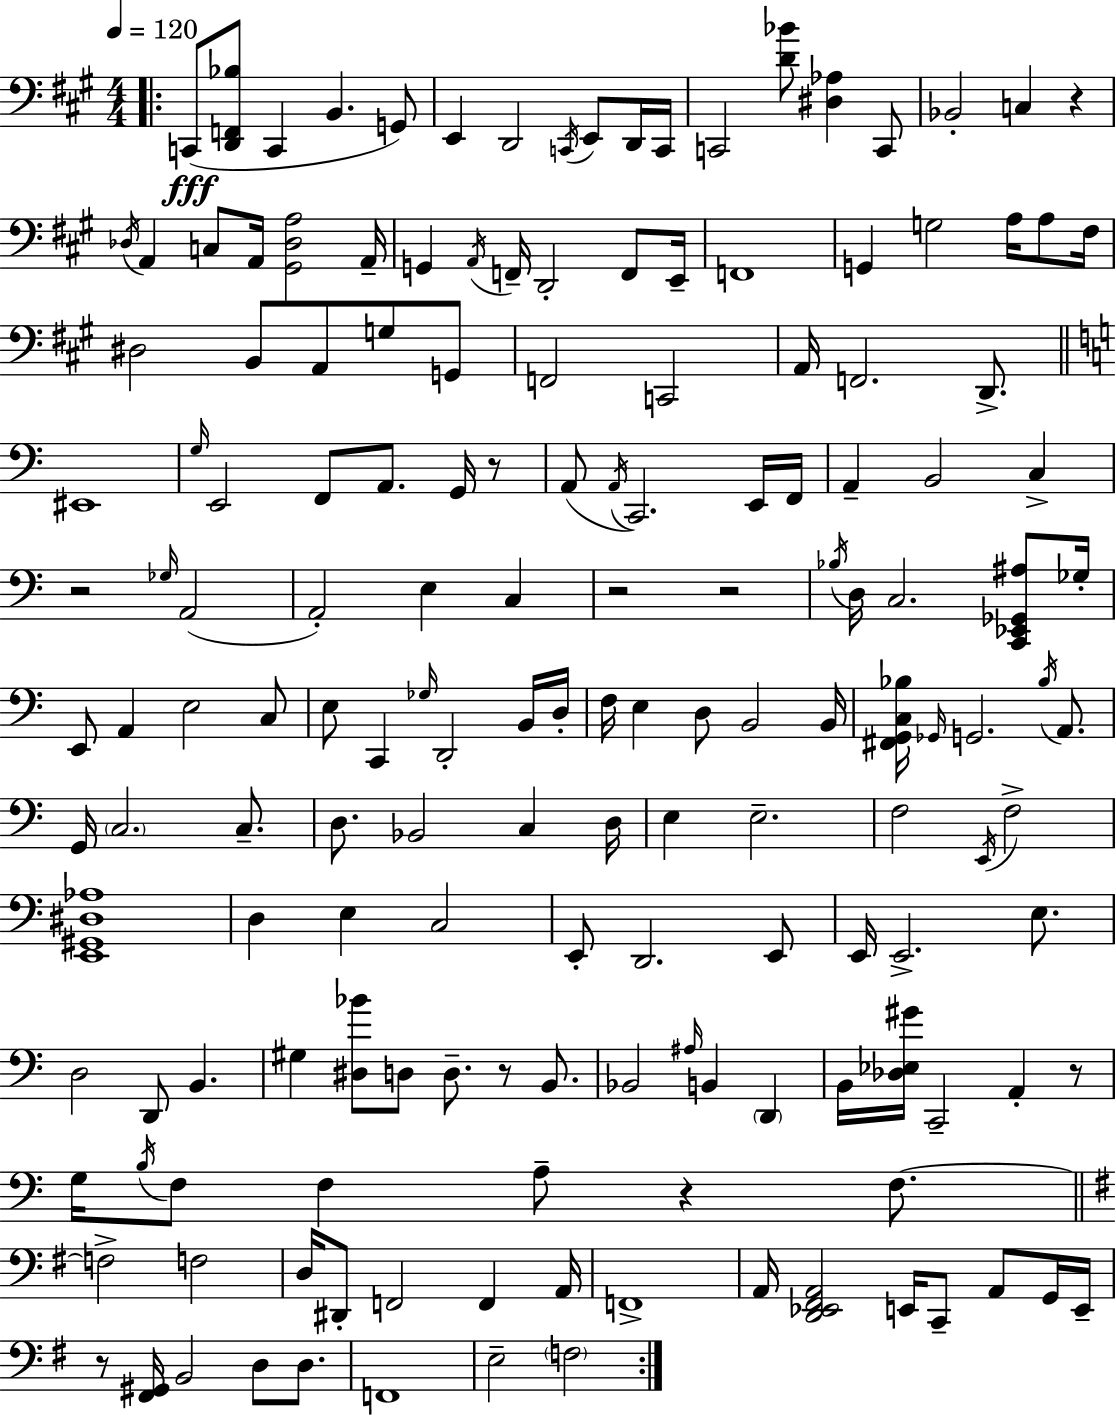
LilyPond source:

{
  \clef bass
  \numericTimeSignature
  \time 4/4
  \key a \major
  \tempo 4 = 120
  \repeat volta 2 { \bar ".|:" c,8(\fff <d, f, bes>8 c,4 b,4. g,8) | e,4 d,2 \acciaccatura { c,16 } e,8 d,16 c,16 | c,2 <d' bes'>8 <dis aes>4 c,8 | bes,2-. c4 r4 | \break \acciaccatura { des16 } a,4 c8 a,16 <gis, des a>2 a,16-- | g,4 \acciaccatura { a,16 } f,16-- d,2-. f,8 e,16-- | f,1 | g,4 g2 a16 a8 fis16 | \break dis2 b,8 a,8 g8 g,8 | f,2 c,2 | a,16 f,2. d,8.-> | \bar "||" \break \key a \minor eis,1 | \grace { g16 } e,2 f,8 a,8. g,16 r8 | a,8( \acciaccatura { a,16 } c,2.) e,16 f,16 | a,4-- b,2 c4-> | \break r2 \grace { ges16 }( a,2 | a,2-.) e4 c4 | r2 r2 | \acciaccatura { bes16 } d16 c2. <c, ees, ges, ais>8 ges16-. | \break e,8 a,4 e2 c8 | e8 c,4 \grace { ges16 } d,2-. b,16 d16-. | f16 e4 d8 b,2 b,16 | <fis, g, c bes>16 \grace { ges,16 } g,2. \acciaccatura { bes16 } a,8. | \break g,16 \parenthesize c2. c8.-- | d8. bes,2 c4 d16 | e4 e2.-- | f2 \acciaccatura { e,16 } f2-> | \break <e, gis, dis aes>1 | d4 e4 c2 | e,8-. d,2. e,8 | e,16 e,2.-> e8. | \break d2 d,8 b,4. | gis4 <dis bes'>8 d8 d8.-- r8 b,8. | bes,2 \grace { ais16 } b,4 \parenthesize d,4 | b,16 <des ees gis'>16 c,2-- a,4-. r8 | \break g16 \acciaccatura { b16 } f8 f4 a8-- r4 f8.~ | \bar "||" \break \key g \major f2-> f2 | d16 dis,8-. f,2 f,4 a,16 | f,1-> | a,16 <d, ees, fis, a,>2 e,16 c,8-- a,8 g,16 e,16-- | \break r8 <fis, gis,>16 b,2 d8 d8. | f,1 | e2-- \parenthesize f2 | }
}